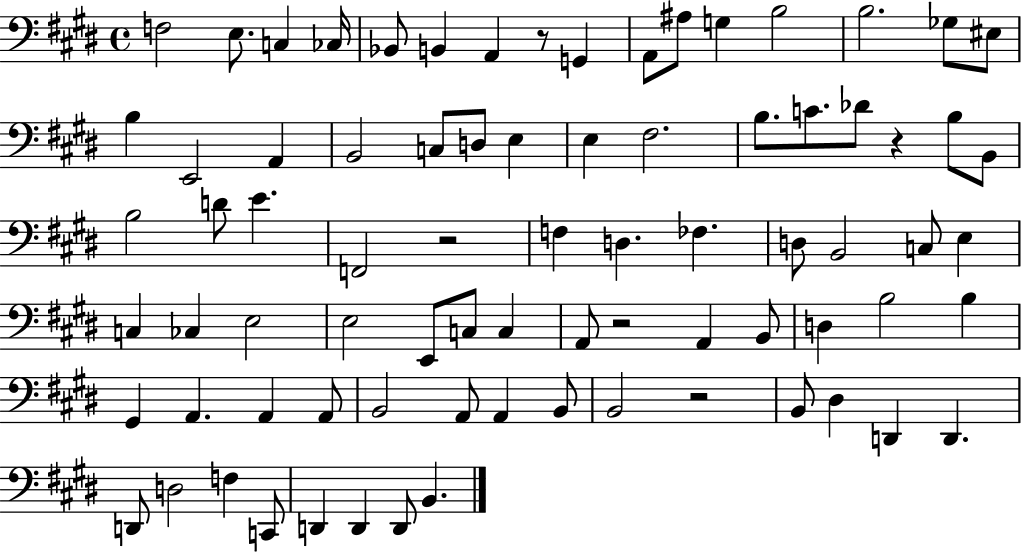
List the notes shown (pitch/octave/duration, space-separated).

F3/h E3/e. C3/q Cb3/s Bb2/e B2/q A2/q R/e G2/q A2/e A#3/e G3/q B3/h B3/h. Gb3/e E#3/e B3/q E2/h A2/q B2/h C3/e D3/e E3/q E3/q F#3/h. B3/e. C4/e. Db4/e R/q B3/e B2/e B3/h D4/e E4/q. F2/h R/h F3/q D3/q. Fb3/q. D3/e B2/h C3/e E3/q C3/q Cb3/q E3/h E3/h E2/e C3/e C3/q A2/e R/h A2/q B2/e D3/q B3/h B3/q G#2/q A2/q. A2/q A2/e B2/h A2/e A2/q B2/e B2/h R/h B2/e D#3/q D2/q D2/q. D2/e D3/h F3/q C2/e D2/q D2/q D2/e B2/q.